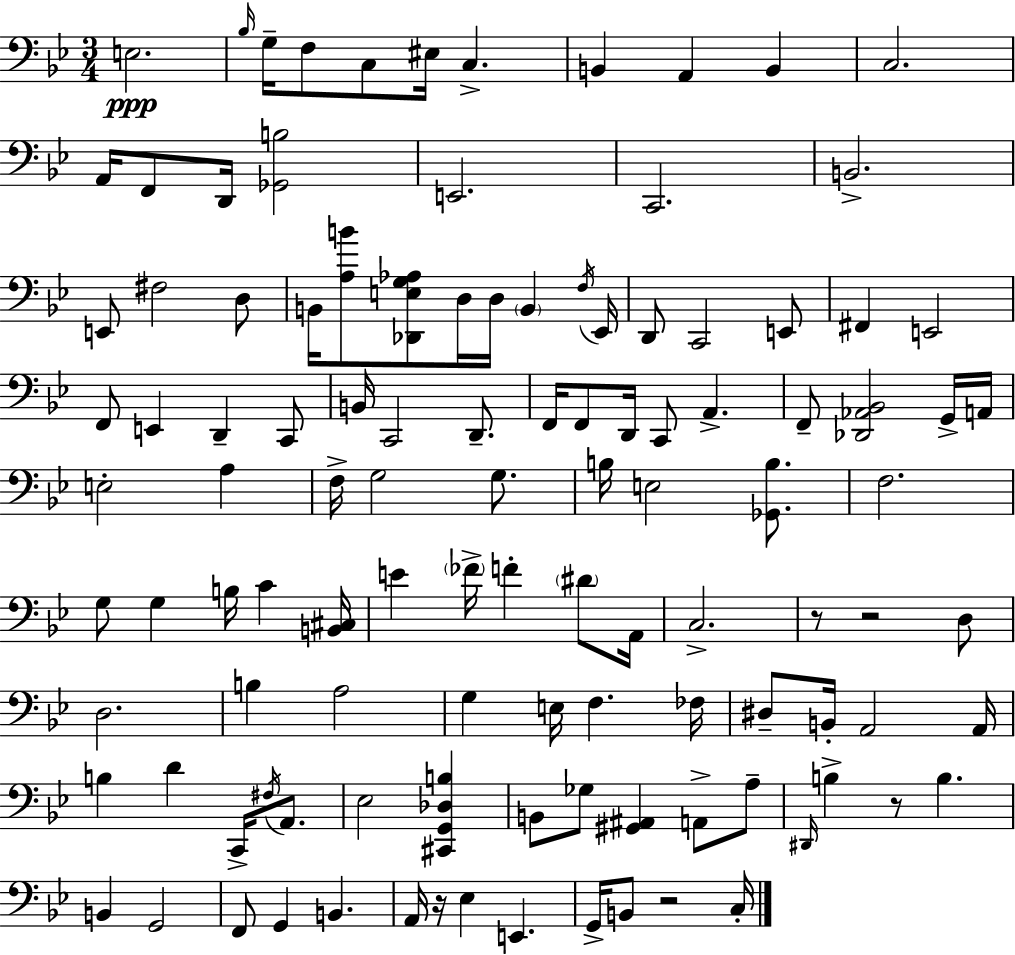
{
  \clef bass
  \numericTimeSignature
  \time 3/4
  \key bes \major
  e2.\ppp | \grace { bes16 } g16-- f8 c8 eis16 c4.-> | b,4 a,4 b,4 | c2. | \break a,16 f,8 d,16 <ges, b>2 | e,2. | c,2. | b,2.-> | \break e,8 fis2 d8 | b,16 <a b'>8 <des, e g aes>8 d16 d16 \parenthesize b,4 \acciaccatura { f16 } ees,16 | d,8 c,2 e,8 | fis,4 e,2 | \break f,8 e,4 d,4-- c,8 | b,16 c,2 d,8.-- | f,16 f,8 d,16 c,8 a,4.-> | f,8-- <des, aes, bes,>2 g,16-> a,16 | \break e2-. a4 | f16-> g2 g8. | b16 e2 <ges, b>8. | f2. | \break g8 g4 b16 c'4 <b, cis>16 | e'4 \parenthesize fes'16-> f'4-. \parenthesize dis'8 a,16 | c2.-> | r8 r2 d8 | \break d2. | b4 a2 | g4 e16 f4. fes16 | dis8-- b,16-. a,2 a,16 | \break b4 d'4 c,16-> \acciaccatura { fis16 } a,8. | ees2 <cis, g, des b>4 | b,8 ges8 <gis, ais,>4 a,8-> a8-- | \grace { dis,16 } b4-> r8 b4. | \break b,4 g,2 | f,8 g,4 b,4. | a,16 r16 ees4 e,4. | g,16-> b,8 r2 c16-. | \break \bar "|."
}